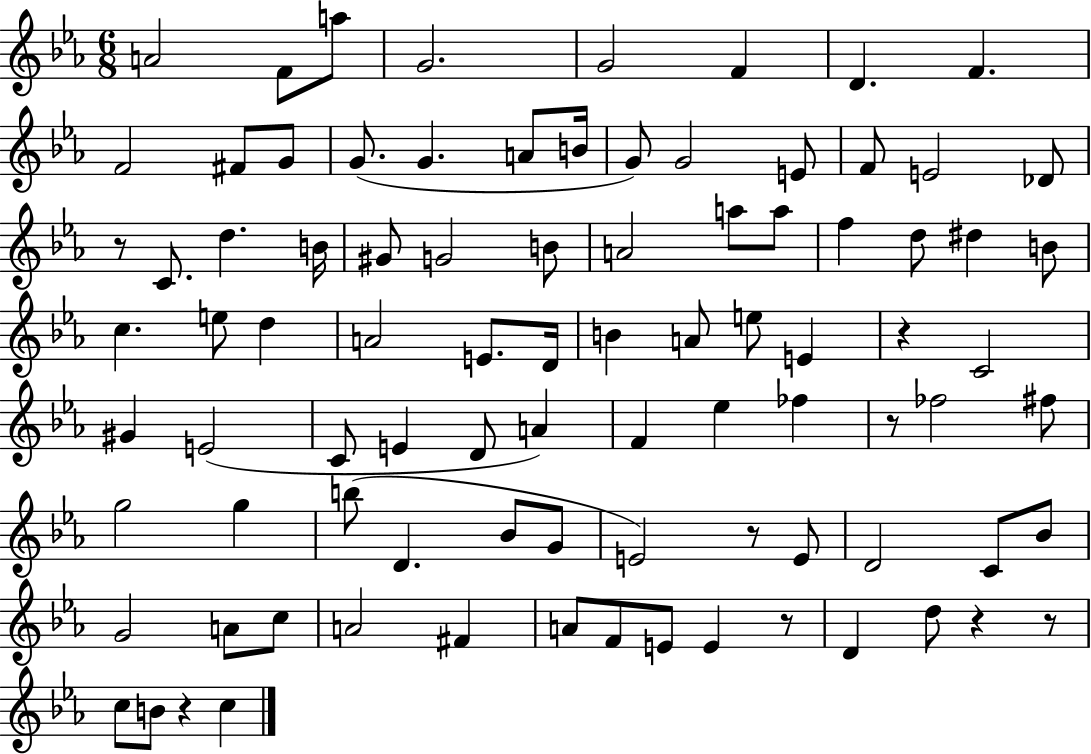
A4/h F4/e A5/e G4/h. G4/h F4/q D4/q. F4/q. F4/h F#4/e G4/e G4/e. G4/q. A4/e B4/s G4/e G4/h E4/e F4/e E4/h Db4/e R/e C4/e. D5/q. B4/s G#4/e G4/h B4/e A4/h A5/e A5/e F5/q D5/e D#5/q B4/e C5/q. E5/e D5/q A4/h E4/e. D4/s B4/q A4/e E5/e E4/q R/q C4/h G#4/q E4/h C4/e E4/q D4/e A4/q F4/q Eb5/q Fb5/q R/e Fb5/h F#5/e G5/h G5/q B5/e D4/q. Bb4/e G4/e E4/h R/e E4/e D4/h C4/e Bb4/e G4/h A4/e C5/e A4/h F#4/q A4/e F4/e E4/e E4/q R/e D4/q D5/e R/q R/e C5/e B4/e R/q C5/q